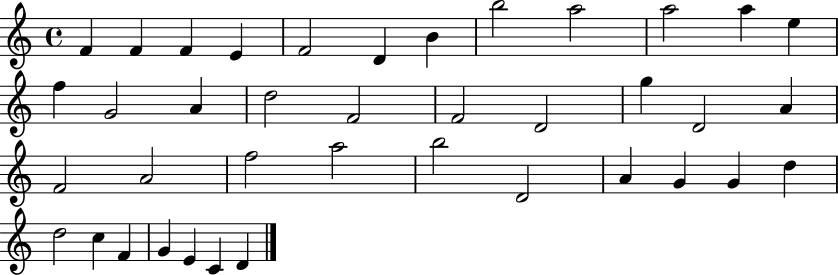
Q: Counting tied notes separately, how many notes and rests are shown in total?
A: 39